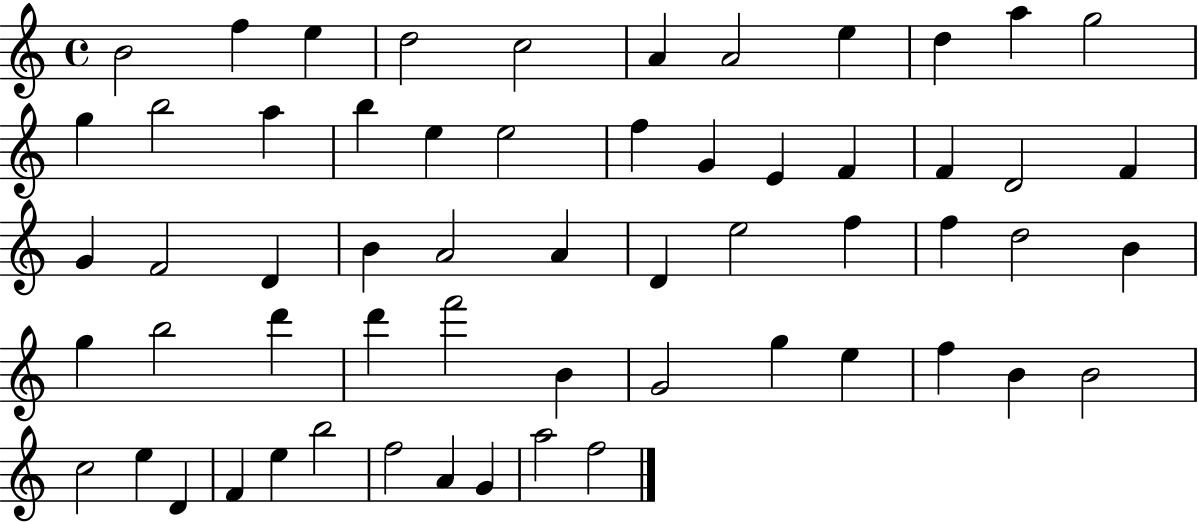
{
  \clef treble
  \time 4/4
  \defaultTimeSignature
  \key c \major
  b'2 f''4 e''4 | d''2 c''2 | a'4 a'2 e''4 | d''4 a''4 g''2 | \break g''4 b''2 a''4 | b''4 e''4 e''2 | f''4 g'4 e'4 f'4 | f'4 d'2 f'4 | \break g'4 f'2 d'4 | b'4 a'2 a'4 | d'4 e''2 f''4 | f''4 d''2 b'4 | \break g''4 b''2 d'''4 | d'''4 f'''2 b'4 | g'2 g''4 e''4 | f''4 b'4 b'2 | \break c''2 e''4 d'4 | f'4 e''4 b''2 | f''2 a'4 g'4 | a''2 f''2 | \break \bar "|."
}